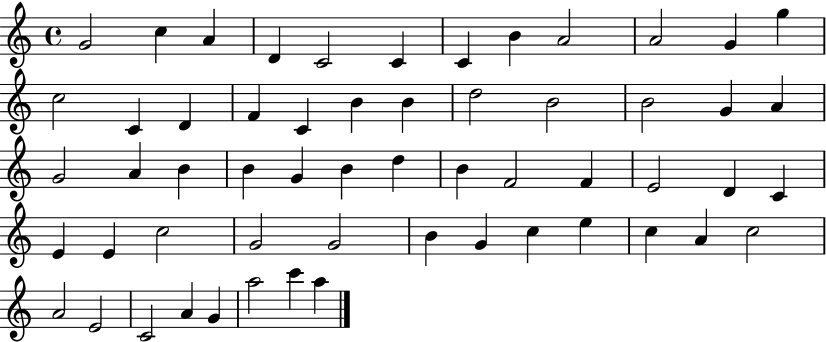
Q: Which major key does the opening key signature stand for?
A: C major